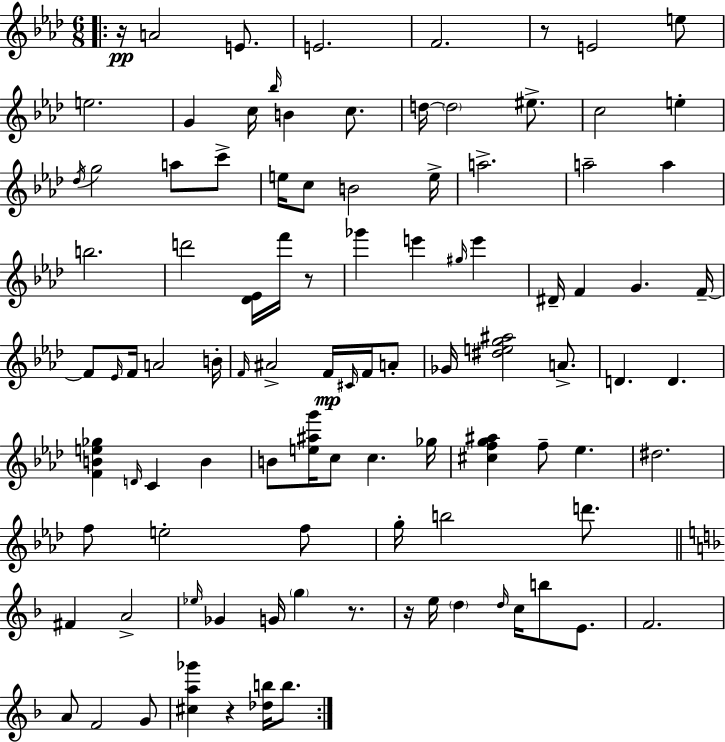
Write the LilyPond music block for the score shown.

{
  \clef treble
  \numericTimeSignature
  \time 6/8
  \key f \minor
  \repeat volta 2 { \bar ".|:" r16\pp a'2 e'8. | e'2. | f'2. | r8 e'2 e''8 | \break e''2. | g'4 c''16 \grace { bes''16 } b'4 c''8. | d''16~ \parenthesize d''2 eis''8.-> | c''2 e''4-. | \break \acciaccatura { des''16 } g''2 a''8 c'''8-> | e''16 c''8 b'2 e''16-> | a''2.-> | a''2-- a''4 | \break b''2. | d'''2 <des' ees'>16 f'''16 r8 | ges'''4 e'''4 \grace { gis''16 } e'''4 | dis'16-- f'4 g'4. f'16--~ | \break f'8 \grace { ees'16 } f'16 a'2 b'16-. | \grace { f'16 } ais'2-> f'16\mp \grace { cis'16 } f'16 a'8-. | ges'16 <dis'' e'' g'' ais''>2 a'8.-> | d'4. d'4. | \break <f' b' e'' ges''>4 \grace { d'16 } c'4 b'4 | b'8 <e'' ais'' g'''>16 c''8 c''4. ges''16 | <cis'' f'' g'' ais''>4 f''8-- ees''4. | dis''2. | \break f''8 e''2-. f''8 | g''16-. b''2 d'''8. | \bar "||" \break \key f \major fis'4 a'2-> | \grace { ees''16 } ges'4 g'16 \parenthesize g''4 r8. | r16 e''16 \parenthesize d''4 \grace { d''16 } c''16 b''8 e'8. | f'2. | \break a'8 f'2 g'8 | <cis'' a'' ges'''>4 r4 <des'' b''>16 b''8. | }
}